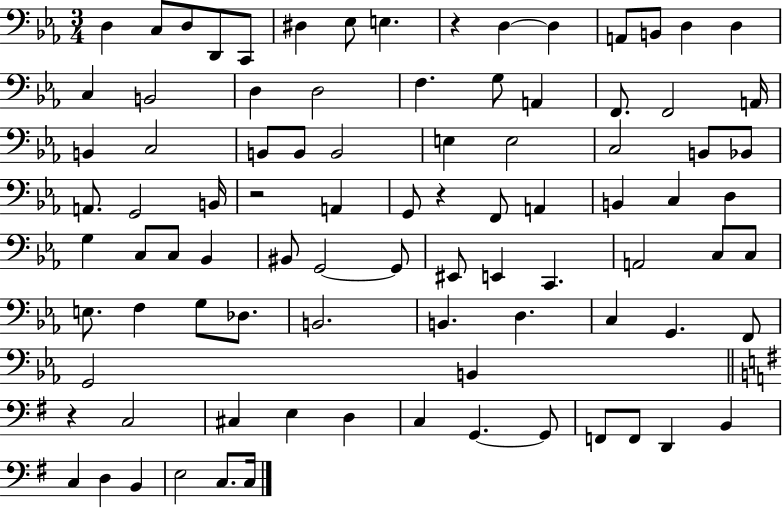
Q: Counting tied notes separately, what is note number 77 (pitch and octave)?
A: F2